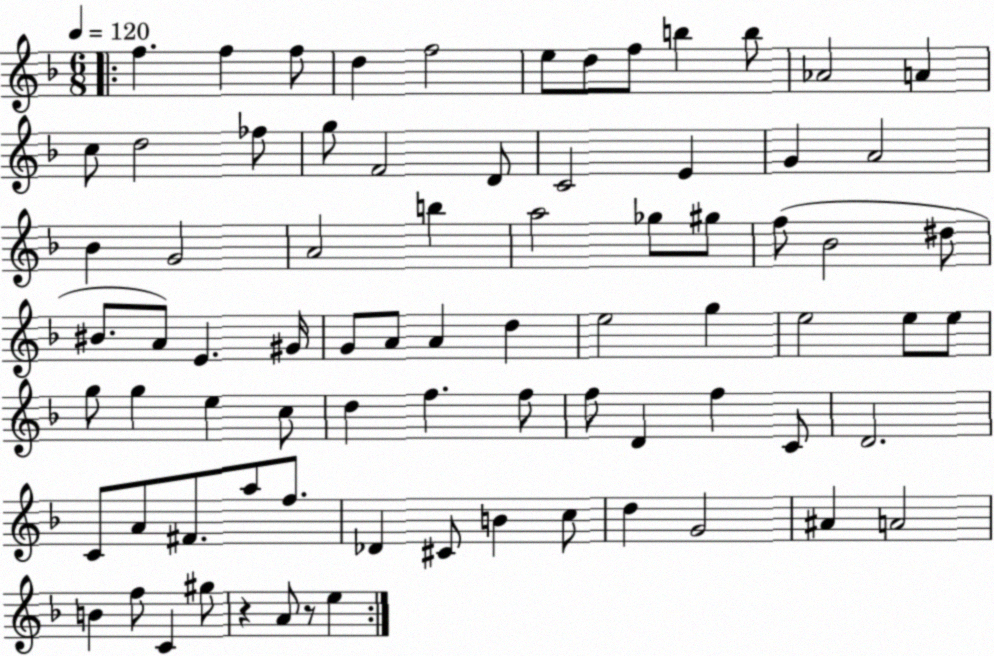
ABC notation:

X:1
T:
M:6/8
L:1/8
Q:1/4=120
K:F
|: f3 f2 f | d2 f4 | e d f =b2 =b | _A4 =A2 |
c d4 _f | g F4 D | C4 E2 | G2 A4 |
B2 G4 | A4 =b2 | a4 _g ^g | (f B4 ^d |
^B3/2 A) E3 ^G/2 | G A A2 d2 | e4 g2 | e4 e e |
g g2 e2 c | d2 f3 f | f D2 f2 C | D6 |
C A ^F3/2 a =f3/2 | _D2 ^C =B2 =c | d2 G4 | ^A2 =A4 |
=B2 f C2 ^g | z2 A z e2 :|